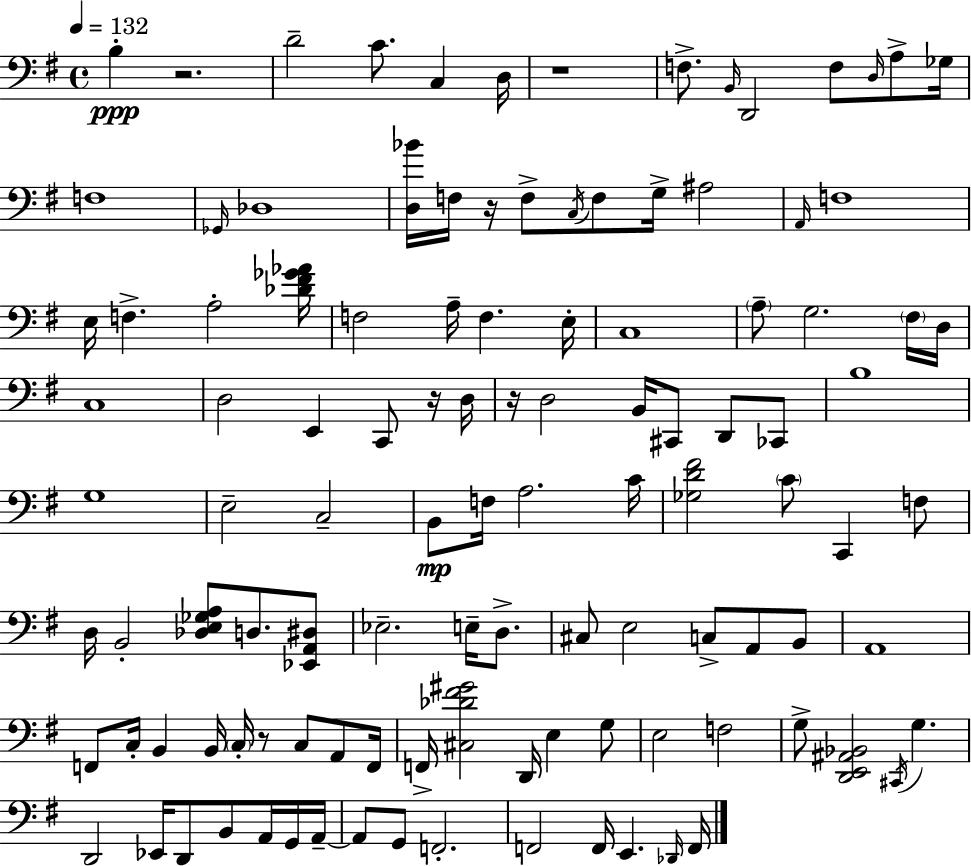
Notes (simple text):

B3/q R/h. D4/h C4/e. C3/q D3/s R/w F3/e. {B2/s} D2/h F3/e {D3/s} A3/e Gb3/s F3/w {Gb2/s} Db3/w [D3,Bb4]/s F3/s R/s F3/e {C3/s} F3/e G3/s A#3/h {A2/s} F3/w E3/s F3/q. A3/h [Db4,F#4,Gb4,Ab4]/s F3/h A3/s F3/q. E3/s C3/w A3/e G3/h. F#3/s D3/s C3/w D3/h E2/q C2/e R/s D3/s R/s D3/h B2/s C#2/e D2/e Cb2/e B3/w G3/w E3/h C3/h B2/e F3/s A3/h. C4/s [Gb3,D4,F#4]/h C4/e C2/q F3/e D3/s B2/h [Db3,E3,Gb3,A3]/e D3/e. [Eb2,A2,D#3]/e Eb3/h. E3/s D3/e. C#3/e E3/h C3/e A2/e B2/e A2/w F2/e C3/s B2/q B2/s C3/s R/e C3/e A2/e F2/s F2/s [C#3,Db4,F#4,G#4]/h D2/s E3/q G3/e E3/h F3/h G3/e [D2,E2,A#2,Bb2]/h {C#2/s} G3/q. D2/h Eb2/s D2/e B2/e A2/s G2/s A2/s A2/e G2/e F2/h. F2/h F2/s E2/q. {Db2/s} F2/s